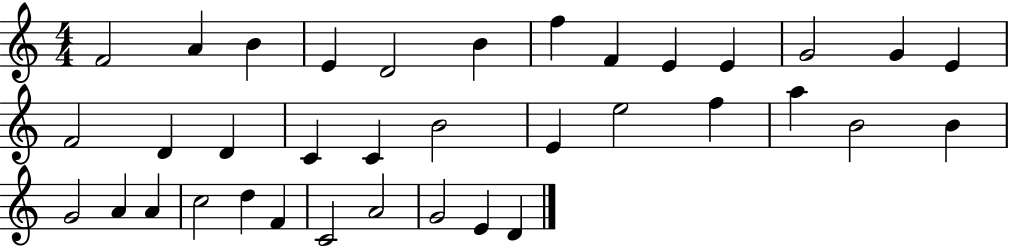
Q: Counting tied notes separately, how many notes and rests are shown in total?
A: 36